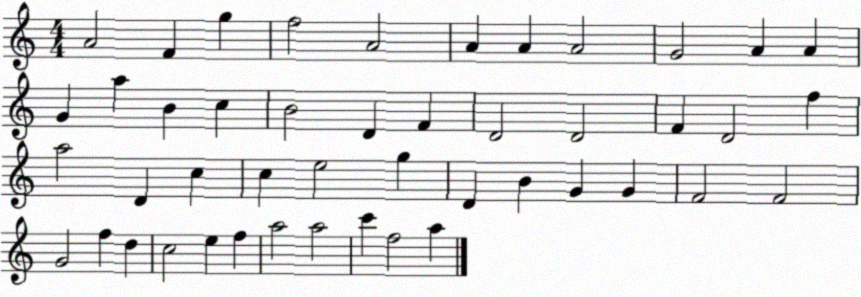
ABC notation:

X:1
T:
M:4/4
L:1/8
K:C
A4 F2 g2 | f4 A4 | A2 A2 A4 | G4 A2 A2 |
G2 a2 B2 c2 | B4 D2 F2 | D4 D4 | F2 D4 f2 |
a4 D2 c2 | c2 e4 g2 | D2 B2 G2 G2 | F4 F4 |
G4 f2 d2 | c4 e2 f2 | a4 a4 | c'2 f4 a2 |]